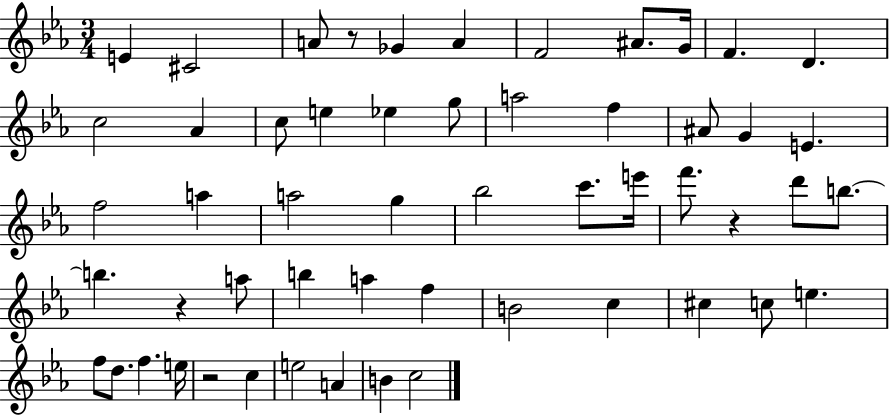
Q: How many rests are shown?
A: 4